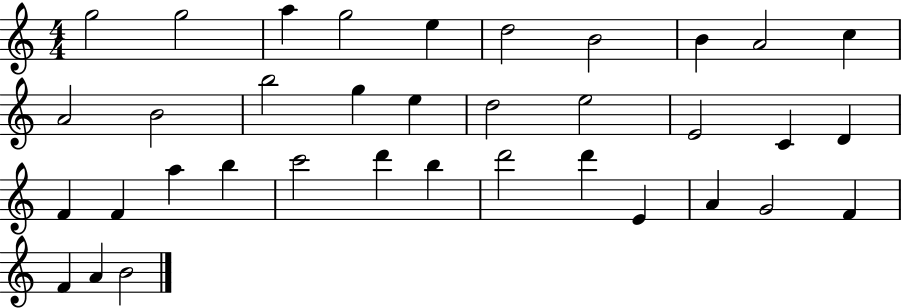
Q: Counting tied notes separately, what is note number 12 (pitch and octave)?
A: B4